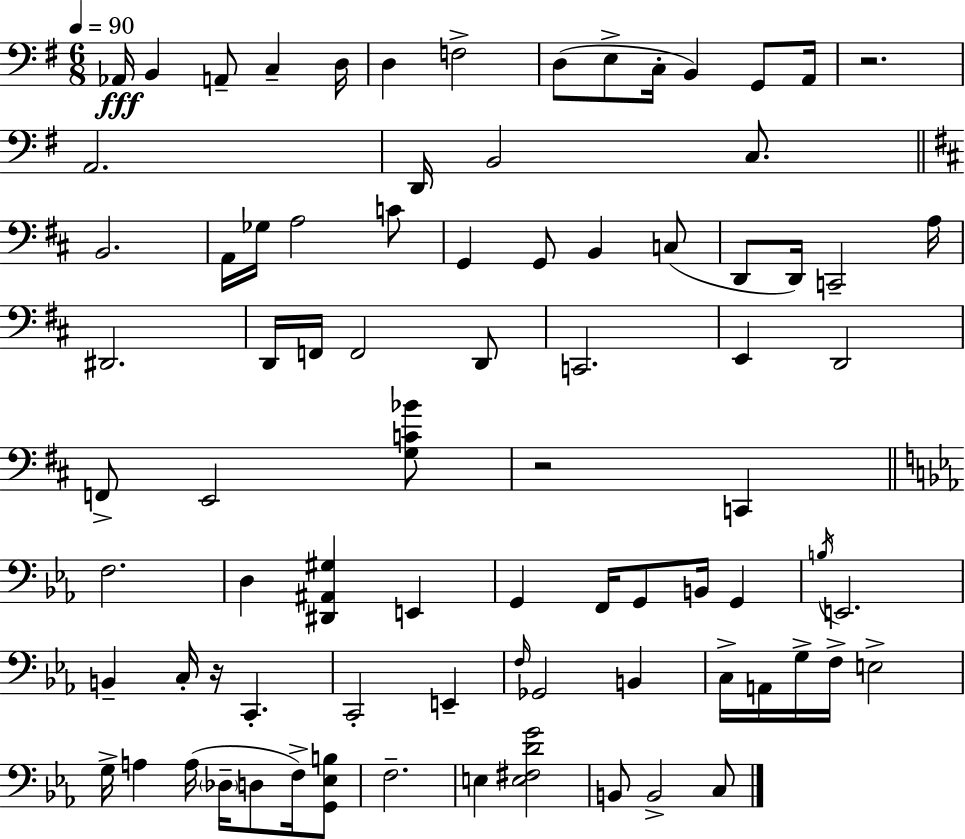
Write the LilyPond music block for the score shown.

{
  \clef bass
  \numericTimeSignature
  \time 6/8
  \key e \minor
  \tempo 4 = 90
  aes,16\fff b,4 a,8-- c4-- d16 | d4 f2-> | d8( e8-> c16-. b,4) g,8 a,16 | r2. | \break a,2. | d,16 b,2 c8. | \bar "||" \break \key b \minor b,2. | a,16 ges16 a2 c'8 | g,4 g,8 b,4 c8( | d,8 d,16) c,2-- a16 | \break dis,2. | d,16 f,16 f,2 d,8 | c,2. | e,4 d,2 | \break f,8-> e,2 <g c' bes'>8 | r2 c,4 | \bar "||" \break \key ees \major f2. | d4 <dis, ais, gis>4 e,4 | g,4 f,16 g,8 b,16 g,4 | \acciaccatura { b16 } e,2. | \break b,4-- c16-. r16 c,4.-. | c,2-. e,4-- | \grace { f16 } ges,2 b,4 | c16-> a,16 g16-> f16-> e2-> | \break g16-> a4 a16( \parenthesize des16-- d8 f16->) <g, ees b>8 | f2.-- | e4 <e fis d' g'>2 | b,8 b,2-> c8 | \break \bar "|."
}